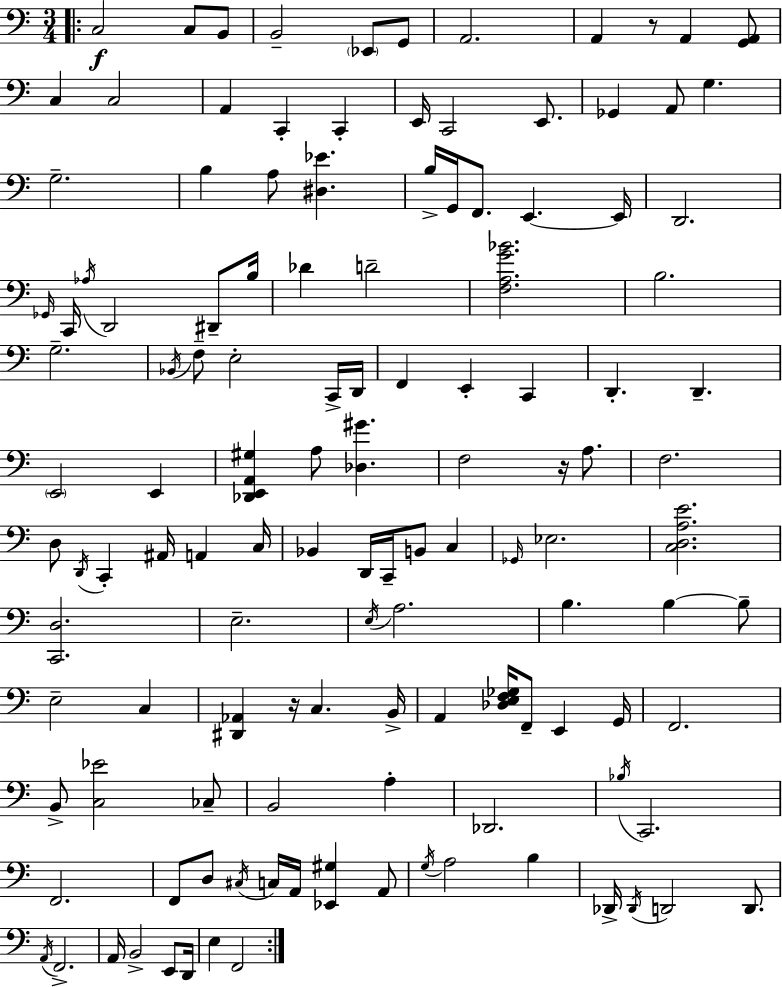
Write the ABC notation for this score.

X:1
T:
M:3/4
L:1/8
K:Am clef=bass
|: !f!C,4 C, B,, | !tenuto!B,,4 _E,, G,, | A,,6 | A,,2 z A,,2 [G,,A,,] |
C,2 C,4 | A,,2 .C,,2 .C,,2 | E,,/2 C,,4 E,,3/2 | _G,,2 A,, =G,3 |
!tenuto!G,6 | B,2 A, [^D,_E]3 | !accent!B,/2 G,,/2 F,,3/2 E,,3- E,,/2 | D,,6 |
{_G,,/2} C,,/2 {/_A,/2} D,,4 !tenuto!^D,, B,/2 | _D2 !tenuto!=D4 | [F,A,G_B]6 | B,6 |
!tenuto!G,6 | {/_B,,/2} !tenuto!F, .E,4 !accent!C,,/2 D,,/2 | F,,2 .E,,2 C,,2 | .D,,3 !tenuto!D,,3 |
E,,4 E,,2 | [_D,,E,,A,,^G,]2 A, [_D,^G]3 | F,4 z/2 A,3/2 | F,6 |
D, {/D,,/2} .C,,2 ^A,,/2 =A,,2 C,/2 | _B,,2 D,,/2 !tenuto!C,,/2 =B,, C,2 | {_G,,/2} _E,6 | [C,D,A,E]6 |
[C,,D,]6 | !tenuto!E,6 | {/E,/2} A,6 | B,3 B,2- !tenuto!B, |
!tenuto!E,4 C,2 | [^D,,_A,,]2 z/2 C,3 !accent!B,,/2 | A,,2 [_D,E,F,_G,]/2 !tenuto!F,, E,,2 =G,,/2 | F,,6 |
!accent!B,, [C,_E]4 !tenuto!_C, | B,,4 .A,2 | _D,,6 | {/_B,/2} C,,6 |
F,,6 | F,, D, {/^C,/2} =C,/2 A,,/2 [_E,,^G,]2 A,, | {/G,/2} A,4 B,2 | !accent!_D,,/2 {/_D,,/2} =D,,4 =D,,3/2 |
{/A,,/2} !accent!F,,6 | A,,/2 !accent!B,,4 E,, D,,/2 | E,2 F,,4 :|